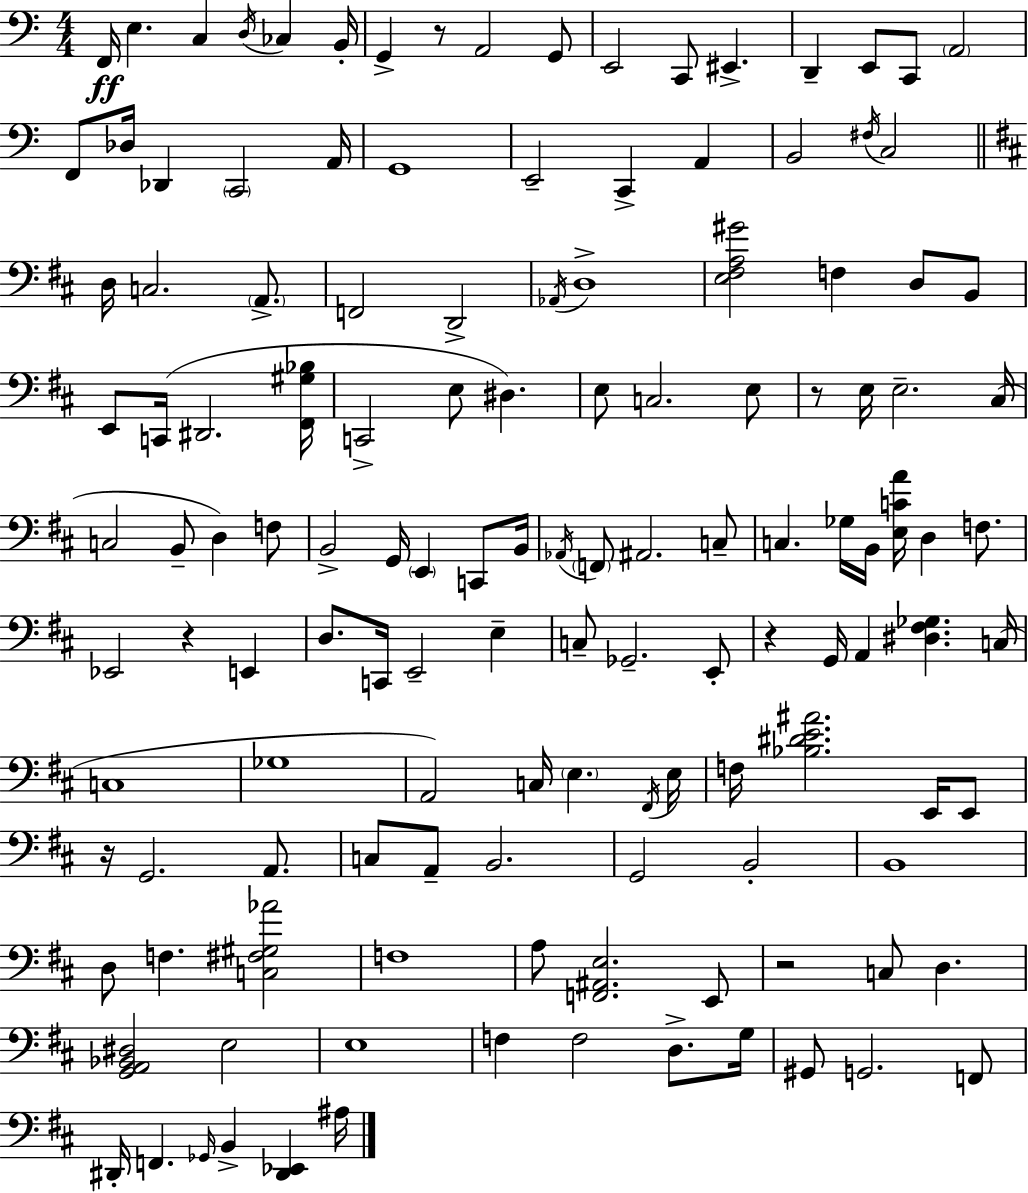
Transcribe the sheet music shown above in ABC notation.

X:1
T:
M:4/4
L:1/8
K:C clef=bass
!ff!F,,/2 E,3 C,2 {/D,/2} _C,2 .B,,/2 | !accent!G,,2 z A,,4 G,, | E,,4 C,, !accent!^E,,3 | !tenuto!D,,2 E,, C,, A,,4 |
F,, _D,/2 _D,,2 C,,4 A,,/2 | G,,8 | !tenuto!E,,4 !accent!C,,2 A,,2 | B,,4 {/^F,/2} C,4 ||
K:D clef=bass
D,/2 =C,6 !accent!A,,3/2 | =F,,4 !accent!D,,4 | {/_A,,/2} !accent!D,8 | [E,F,A,^G]4 =F,2 D, B,, |
E,, (=C,,/2 ^D,,6 [F,,^G,_B,]/2 | !accent!=C,,4 E, ^D,3) | E, =C,6 E, | z E,/2 !tenuto!E,6 (C,/2 |
=C,4 !tenuto!B,, D,2) =F, | !accent!B,,4 G,,/2 E,,2 =C,, B,,/2 | {/_A,,/2} =F,, ^A,,6 !tenuto!=C, | =C,3 _G,/2 B,,/2 [E,=CA]/2 D,2 =F,3/2 |
_E,,4 z2 =E,,2 | D,3/2 =C,,/2 !tenuto!E,,4 !tenuto!E,2 | !tenuto!=C, !tenuto!_G,,6 .E,, | z2 G,,/2 A,,2 [^D,F,_G,]3 (=C,/2 |
=C,8 | _G,8 | A,,4) =C,/2 E,3 {/F,,/2} E,/2 | =F,/2 [_B,^DE^A]6 E,,/2 E,, |
z/2 G,,6 A,,3/2 | =C, !tenuto!A,, B,,6 | G,,4 .B,,4 | B,,8 |
D, =F,3 [=C,^F,^G,_A]4 | =F,8 | A, [=F,,^A,,E,]6 E,, | z4 =C, D,3 |
[G,,A,,_B,,^D,]4 E,4 | E,8 | =F,2 =F,4 !accent!D,3/2 G,/2 | ^G,, =G,,6 =F,, |
.^D,,/2 =F,,3 {_G,,/2} !accent!B,,2 [^D,,_E,,]2 ^A,/2 |]